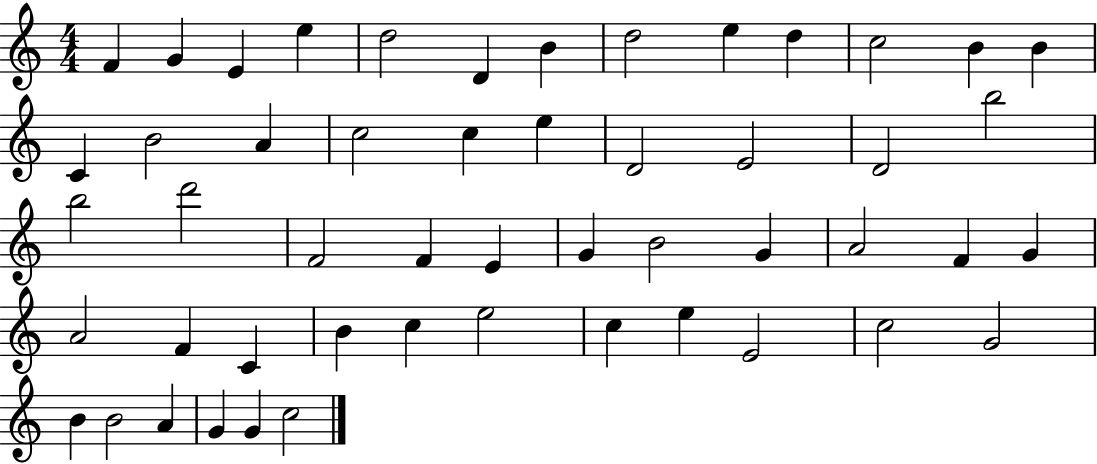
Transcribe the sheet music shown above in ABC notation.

X:1
T:
M:4/4
L:1/8
K:C
F2 G2 E2 e2 | d4 D2 B2 | d4 e2 d2 | c4 B2 B2 |
C2 B4 A2 | c4 c2 e2 | D4 E4 | D4 b4 |
b4 d'4 | F4 F2 E2 | G2 B4 G2 | A4 F2 G2 |
A4 F2 C2 | B2 c2 e4 | c2 e2 E4 | c4 G4 |
B2 B4 A2 | G2 G2 c4 |]